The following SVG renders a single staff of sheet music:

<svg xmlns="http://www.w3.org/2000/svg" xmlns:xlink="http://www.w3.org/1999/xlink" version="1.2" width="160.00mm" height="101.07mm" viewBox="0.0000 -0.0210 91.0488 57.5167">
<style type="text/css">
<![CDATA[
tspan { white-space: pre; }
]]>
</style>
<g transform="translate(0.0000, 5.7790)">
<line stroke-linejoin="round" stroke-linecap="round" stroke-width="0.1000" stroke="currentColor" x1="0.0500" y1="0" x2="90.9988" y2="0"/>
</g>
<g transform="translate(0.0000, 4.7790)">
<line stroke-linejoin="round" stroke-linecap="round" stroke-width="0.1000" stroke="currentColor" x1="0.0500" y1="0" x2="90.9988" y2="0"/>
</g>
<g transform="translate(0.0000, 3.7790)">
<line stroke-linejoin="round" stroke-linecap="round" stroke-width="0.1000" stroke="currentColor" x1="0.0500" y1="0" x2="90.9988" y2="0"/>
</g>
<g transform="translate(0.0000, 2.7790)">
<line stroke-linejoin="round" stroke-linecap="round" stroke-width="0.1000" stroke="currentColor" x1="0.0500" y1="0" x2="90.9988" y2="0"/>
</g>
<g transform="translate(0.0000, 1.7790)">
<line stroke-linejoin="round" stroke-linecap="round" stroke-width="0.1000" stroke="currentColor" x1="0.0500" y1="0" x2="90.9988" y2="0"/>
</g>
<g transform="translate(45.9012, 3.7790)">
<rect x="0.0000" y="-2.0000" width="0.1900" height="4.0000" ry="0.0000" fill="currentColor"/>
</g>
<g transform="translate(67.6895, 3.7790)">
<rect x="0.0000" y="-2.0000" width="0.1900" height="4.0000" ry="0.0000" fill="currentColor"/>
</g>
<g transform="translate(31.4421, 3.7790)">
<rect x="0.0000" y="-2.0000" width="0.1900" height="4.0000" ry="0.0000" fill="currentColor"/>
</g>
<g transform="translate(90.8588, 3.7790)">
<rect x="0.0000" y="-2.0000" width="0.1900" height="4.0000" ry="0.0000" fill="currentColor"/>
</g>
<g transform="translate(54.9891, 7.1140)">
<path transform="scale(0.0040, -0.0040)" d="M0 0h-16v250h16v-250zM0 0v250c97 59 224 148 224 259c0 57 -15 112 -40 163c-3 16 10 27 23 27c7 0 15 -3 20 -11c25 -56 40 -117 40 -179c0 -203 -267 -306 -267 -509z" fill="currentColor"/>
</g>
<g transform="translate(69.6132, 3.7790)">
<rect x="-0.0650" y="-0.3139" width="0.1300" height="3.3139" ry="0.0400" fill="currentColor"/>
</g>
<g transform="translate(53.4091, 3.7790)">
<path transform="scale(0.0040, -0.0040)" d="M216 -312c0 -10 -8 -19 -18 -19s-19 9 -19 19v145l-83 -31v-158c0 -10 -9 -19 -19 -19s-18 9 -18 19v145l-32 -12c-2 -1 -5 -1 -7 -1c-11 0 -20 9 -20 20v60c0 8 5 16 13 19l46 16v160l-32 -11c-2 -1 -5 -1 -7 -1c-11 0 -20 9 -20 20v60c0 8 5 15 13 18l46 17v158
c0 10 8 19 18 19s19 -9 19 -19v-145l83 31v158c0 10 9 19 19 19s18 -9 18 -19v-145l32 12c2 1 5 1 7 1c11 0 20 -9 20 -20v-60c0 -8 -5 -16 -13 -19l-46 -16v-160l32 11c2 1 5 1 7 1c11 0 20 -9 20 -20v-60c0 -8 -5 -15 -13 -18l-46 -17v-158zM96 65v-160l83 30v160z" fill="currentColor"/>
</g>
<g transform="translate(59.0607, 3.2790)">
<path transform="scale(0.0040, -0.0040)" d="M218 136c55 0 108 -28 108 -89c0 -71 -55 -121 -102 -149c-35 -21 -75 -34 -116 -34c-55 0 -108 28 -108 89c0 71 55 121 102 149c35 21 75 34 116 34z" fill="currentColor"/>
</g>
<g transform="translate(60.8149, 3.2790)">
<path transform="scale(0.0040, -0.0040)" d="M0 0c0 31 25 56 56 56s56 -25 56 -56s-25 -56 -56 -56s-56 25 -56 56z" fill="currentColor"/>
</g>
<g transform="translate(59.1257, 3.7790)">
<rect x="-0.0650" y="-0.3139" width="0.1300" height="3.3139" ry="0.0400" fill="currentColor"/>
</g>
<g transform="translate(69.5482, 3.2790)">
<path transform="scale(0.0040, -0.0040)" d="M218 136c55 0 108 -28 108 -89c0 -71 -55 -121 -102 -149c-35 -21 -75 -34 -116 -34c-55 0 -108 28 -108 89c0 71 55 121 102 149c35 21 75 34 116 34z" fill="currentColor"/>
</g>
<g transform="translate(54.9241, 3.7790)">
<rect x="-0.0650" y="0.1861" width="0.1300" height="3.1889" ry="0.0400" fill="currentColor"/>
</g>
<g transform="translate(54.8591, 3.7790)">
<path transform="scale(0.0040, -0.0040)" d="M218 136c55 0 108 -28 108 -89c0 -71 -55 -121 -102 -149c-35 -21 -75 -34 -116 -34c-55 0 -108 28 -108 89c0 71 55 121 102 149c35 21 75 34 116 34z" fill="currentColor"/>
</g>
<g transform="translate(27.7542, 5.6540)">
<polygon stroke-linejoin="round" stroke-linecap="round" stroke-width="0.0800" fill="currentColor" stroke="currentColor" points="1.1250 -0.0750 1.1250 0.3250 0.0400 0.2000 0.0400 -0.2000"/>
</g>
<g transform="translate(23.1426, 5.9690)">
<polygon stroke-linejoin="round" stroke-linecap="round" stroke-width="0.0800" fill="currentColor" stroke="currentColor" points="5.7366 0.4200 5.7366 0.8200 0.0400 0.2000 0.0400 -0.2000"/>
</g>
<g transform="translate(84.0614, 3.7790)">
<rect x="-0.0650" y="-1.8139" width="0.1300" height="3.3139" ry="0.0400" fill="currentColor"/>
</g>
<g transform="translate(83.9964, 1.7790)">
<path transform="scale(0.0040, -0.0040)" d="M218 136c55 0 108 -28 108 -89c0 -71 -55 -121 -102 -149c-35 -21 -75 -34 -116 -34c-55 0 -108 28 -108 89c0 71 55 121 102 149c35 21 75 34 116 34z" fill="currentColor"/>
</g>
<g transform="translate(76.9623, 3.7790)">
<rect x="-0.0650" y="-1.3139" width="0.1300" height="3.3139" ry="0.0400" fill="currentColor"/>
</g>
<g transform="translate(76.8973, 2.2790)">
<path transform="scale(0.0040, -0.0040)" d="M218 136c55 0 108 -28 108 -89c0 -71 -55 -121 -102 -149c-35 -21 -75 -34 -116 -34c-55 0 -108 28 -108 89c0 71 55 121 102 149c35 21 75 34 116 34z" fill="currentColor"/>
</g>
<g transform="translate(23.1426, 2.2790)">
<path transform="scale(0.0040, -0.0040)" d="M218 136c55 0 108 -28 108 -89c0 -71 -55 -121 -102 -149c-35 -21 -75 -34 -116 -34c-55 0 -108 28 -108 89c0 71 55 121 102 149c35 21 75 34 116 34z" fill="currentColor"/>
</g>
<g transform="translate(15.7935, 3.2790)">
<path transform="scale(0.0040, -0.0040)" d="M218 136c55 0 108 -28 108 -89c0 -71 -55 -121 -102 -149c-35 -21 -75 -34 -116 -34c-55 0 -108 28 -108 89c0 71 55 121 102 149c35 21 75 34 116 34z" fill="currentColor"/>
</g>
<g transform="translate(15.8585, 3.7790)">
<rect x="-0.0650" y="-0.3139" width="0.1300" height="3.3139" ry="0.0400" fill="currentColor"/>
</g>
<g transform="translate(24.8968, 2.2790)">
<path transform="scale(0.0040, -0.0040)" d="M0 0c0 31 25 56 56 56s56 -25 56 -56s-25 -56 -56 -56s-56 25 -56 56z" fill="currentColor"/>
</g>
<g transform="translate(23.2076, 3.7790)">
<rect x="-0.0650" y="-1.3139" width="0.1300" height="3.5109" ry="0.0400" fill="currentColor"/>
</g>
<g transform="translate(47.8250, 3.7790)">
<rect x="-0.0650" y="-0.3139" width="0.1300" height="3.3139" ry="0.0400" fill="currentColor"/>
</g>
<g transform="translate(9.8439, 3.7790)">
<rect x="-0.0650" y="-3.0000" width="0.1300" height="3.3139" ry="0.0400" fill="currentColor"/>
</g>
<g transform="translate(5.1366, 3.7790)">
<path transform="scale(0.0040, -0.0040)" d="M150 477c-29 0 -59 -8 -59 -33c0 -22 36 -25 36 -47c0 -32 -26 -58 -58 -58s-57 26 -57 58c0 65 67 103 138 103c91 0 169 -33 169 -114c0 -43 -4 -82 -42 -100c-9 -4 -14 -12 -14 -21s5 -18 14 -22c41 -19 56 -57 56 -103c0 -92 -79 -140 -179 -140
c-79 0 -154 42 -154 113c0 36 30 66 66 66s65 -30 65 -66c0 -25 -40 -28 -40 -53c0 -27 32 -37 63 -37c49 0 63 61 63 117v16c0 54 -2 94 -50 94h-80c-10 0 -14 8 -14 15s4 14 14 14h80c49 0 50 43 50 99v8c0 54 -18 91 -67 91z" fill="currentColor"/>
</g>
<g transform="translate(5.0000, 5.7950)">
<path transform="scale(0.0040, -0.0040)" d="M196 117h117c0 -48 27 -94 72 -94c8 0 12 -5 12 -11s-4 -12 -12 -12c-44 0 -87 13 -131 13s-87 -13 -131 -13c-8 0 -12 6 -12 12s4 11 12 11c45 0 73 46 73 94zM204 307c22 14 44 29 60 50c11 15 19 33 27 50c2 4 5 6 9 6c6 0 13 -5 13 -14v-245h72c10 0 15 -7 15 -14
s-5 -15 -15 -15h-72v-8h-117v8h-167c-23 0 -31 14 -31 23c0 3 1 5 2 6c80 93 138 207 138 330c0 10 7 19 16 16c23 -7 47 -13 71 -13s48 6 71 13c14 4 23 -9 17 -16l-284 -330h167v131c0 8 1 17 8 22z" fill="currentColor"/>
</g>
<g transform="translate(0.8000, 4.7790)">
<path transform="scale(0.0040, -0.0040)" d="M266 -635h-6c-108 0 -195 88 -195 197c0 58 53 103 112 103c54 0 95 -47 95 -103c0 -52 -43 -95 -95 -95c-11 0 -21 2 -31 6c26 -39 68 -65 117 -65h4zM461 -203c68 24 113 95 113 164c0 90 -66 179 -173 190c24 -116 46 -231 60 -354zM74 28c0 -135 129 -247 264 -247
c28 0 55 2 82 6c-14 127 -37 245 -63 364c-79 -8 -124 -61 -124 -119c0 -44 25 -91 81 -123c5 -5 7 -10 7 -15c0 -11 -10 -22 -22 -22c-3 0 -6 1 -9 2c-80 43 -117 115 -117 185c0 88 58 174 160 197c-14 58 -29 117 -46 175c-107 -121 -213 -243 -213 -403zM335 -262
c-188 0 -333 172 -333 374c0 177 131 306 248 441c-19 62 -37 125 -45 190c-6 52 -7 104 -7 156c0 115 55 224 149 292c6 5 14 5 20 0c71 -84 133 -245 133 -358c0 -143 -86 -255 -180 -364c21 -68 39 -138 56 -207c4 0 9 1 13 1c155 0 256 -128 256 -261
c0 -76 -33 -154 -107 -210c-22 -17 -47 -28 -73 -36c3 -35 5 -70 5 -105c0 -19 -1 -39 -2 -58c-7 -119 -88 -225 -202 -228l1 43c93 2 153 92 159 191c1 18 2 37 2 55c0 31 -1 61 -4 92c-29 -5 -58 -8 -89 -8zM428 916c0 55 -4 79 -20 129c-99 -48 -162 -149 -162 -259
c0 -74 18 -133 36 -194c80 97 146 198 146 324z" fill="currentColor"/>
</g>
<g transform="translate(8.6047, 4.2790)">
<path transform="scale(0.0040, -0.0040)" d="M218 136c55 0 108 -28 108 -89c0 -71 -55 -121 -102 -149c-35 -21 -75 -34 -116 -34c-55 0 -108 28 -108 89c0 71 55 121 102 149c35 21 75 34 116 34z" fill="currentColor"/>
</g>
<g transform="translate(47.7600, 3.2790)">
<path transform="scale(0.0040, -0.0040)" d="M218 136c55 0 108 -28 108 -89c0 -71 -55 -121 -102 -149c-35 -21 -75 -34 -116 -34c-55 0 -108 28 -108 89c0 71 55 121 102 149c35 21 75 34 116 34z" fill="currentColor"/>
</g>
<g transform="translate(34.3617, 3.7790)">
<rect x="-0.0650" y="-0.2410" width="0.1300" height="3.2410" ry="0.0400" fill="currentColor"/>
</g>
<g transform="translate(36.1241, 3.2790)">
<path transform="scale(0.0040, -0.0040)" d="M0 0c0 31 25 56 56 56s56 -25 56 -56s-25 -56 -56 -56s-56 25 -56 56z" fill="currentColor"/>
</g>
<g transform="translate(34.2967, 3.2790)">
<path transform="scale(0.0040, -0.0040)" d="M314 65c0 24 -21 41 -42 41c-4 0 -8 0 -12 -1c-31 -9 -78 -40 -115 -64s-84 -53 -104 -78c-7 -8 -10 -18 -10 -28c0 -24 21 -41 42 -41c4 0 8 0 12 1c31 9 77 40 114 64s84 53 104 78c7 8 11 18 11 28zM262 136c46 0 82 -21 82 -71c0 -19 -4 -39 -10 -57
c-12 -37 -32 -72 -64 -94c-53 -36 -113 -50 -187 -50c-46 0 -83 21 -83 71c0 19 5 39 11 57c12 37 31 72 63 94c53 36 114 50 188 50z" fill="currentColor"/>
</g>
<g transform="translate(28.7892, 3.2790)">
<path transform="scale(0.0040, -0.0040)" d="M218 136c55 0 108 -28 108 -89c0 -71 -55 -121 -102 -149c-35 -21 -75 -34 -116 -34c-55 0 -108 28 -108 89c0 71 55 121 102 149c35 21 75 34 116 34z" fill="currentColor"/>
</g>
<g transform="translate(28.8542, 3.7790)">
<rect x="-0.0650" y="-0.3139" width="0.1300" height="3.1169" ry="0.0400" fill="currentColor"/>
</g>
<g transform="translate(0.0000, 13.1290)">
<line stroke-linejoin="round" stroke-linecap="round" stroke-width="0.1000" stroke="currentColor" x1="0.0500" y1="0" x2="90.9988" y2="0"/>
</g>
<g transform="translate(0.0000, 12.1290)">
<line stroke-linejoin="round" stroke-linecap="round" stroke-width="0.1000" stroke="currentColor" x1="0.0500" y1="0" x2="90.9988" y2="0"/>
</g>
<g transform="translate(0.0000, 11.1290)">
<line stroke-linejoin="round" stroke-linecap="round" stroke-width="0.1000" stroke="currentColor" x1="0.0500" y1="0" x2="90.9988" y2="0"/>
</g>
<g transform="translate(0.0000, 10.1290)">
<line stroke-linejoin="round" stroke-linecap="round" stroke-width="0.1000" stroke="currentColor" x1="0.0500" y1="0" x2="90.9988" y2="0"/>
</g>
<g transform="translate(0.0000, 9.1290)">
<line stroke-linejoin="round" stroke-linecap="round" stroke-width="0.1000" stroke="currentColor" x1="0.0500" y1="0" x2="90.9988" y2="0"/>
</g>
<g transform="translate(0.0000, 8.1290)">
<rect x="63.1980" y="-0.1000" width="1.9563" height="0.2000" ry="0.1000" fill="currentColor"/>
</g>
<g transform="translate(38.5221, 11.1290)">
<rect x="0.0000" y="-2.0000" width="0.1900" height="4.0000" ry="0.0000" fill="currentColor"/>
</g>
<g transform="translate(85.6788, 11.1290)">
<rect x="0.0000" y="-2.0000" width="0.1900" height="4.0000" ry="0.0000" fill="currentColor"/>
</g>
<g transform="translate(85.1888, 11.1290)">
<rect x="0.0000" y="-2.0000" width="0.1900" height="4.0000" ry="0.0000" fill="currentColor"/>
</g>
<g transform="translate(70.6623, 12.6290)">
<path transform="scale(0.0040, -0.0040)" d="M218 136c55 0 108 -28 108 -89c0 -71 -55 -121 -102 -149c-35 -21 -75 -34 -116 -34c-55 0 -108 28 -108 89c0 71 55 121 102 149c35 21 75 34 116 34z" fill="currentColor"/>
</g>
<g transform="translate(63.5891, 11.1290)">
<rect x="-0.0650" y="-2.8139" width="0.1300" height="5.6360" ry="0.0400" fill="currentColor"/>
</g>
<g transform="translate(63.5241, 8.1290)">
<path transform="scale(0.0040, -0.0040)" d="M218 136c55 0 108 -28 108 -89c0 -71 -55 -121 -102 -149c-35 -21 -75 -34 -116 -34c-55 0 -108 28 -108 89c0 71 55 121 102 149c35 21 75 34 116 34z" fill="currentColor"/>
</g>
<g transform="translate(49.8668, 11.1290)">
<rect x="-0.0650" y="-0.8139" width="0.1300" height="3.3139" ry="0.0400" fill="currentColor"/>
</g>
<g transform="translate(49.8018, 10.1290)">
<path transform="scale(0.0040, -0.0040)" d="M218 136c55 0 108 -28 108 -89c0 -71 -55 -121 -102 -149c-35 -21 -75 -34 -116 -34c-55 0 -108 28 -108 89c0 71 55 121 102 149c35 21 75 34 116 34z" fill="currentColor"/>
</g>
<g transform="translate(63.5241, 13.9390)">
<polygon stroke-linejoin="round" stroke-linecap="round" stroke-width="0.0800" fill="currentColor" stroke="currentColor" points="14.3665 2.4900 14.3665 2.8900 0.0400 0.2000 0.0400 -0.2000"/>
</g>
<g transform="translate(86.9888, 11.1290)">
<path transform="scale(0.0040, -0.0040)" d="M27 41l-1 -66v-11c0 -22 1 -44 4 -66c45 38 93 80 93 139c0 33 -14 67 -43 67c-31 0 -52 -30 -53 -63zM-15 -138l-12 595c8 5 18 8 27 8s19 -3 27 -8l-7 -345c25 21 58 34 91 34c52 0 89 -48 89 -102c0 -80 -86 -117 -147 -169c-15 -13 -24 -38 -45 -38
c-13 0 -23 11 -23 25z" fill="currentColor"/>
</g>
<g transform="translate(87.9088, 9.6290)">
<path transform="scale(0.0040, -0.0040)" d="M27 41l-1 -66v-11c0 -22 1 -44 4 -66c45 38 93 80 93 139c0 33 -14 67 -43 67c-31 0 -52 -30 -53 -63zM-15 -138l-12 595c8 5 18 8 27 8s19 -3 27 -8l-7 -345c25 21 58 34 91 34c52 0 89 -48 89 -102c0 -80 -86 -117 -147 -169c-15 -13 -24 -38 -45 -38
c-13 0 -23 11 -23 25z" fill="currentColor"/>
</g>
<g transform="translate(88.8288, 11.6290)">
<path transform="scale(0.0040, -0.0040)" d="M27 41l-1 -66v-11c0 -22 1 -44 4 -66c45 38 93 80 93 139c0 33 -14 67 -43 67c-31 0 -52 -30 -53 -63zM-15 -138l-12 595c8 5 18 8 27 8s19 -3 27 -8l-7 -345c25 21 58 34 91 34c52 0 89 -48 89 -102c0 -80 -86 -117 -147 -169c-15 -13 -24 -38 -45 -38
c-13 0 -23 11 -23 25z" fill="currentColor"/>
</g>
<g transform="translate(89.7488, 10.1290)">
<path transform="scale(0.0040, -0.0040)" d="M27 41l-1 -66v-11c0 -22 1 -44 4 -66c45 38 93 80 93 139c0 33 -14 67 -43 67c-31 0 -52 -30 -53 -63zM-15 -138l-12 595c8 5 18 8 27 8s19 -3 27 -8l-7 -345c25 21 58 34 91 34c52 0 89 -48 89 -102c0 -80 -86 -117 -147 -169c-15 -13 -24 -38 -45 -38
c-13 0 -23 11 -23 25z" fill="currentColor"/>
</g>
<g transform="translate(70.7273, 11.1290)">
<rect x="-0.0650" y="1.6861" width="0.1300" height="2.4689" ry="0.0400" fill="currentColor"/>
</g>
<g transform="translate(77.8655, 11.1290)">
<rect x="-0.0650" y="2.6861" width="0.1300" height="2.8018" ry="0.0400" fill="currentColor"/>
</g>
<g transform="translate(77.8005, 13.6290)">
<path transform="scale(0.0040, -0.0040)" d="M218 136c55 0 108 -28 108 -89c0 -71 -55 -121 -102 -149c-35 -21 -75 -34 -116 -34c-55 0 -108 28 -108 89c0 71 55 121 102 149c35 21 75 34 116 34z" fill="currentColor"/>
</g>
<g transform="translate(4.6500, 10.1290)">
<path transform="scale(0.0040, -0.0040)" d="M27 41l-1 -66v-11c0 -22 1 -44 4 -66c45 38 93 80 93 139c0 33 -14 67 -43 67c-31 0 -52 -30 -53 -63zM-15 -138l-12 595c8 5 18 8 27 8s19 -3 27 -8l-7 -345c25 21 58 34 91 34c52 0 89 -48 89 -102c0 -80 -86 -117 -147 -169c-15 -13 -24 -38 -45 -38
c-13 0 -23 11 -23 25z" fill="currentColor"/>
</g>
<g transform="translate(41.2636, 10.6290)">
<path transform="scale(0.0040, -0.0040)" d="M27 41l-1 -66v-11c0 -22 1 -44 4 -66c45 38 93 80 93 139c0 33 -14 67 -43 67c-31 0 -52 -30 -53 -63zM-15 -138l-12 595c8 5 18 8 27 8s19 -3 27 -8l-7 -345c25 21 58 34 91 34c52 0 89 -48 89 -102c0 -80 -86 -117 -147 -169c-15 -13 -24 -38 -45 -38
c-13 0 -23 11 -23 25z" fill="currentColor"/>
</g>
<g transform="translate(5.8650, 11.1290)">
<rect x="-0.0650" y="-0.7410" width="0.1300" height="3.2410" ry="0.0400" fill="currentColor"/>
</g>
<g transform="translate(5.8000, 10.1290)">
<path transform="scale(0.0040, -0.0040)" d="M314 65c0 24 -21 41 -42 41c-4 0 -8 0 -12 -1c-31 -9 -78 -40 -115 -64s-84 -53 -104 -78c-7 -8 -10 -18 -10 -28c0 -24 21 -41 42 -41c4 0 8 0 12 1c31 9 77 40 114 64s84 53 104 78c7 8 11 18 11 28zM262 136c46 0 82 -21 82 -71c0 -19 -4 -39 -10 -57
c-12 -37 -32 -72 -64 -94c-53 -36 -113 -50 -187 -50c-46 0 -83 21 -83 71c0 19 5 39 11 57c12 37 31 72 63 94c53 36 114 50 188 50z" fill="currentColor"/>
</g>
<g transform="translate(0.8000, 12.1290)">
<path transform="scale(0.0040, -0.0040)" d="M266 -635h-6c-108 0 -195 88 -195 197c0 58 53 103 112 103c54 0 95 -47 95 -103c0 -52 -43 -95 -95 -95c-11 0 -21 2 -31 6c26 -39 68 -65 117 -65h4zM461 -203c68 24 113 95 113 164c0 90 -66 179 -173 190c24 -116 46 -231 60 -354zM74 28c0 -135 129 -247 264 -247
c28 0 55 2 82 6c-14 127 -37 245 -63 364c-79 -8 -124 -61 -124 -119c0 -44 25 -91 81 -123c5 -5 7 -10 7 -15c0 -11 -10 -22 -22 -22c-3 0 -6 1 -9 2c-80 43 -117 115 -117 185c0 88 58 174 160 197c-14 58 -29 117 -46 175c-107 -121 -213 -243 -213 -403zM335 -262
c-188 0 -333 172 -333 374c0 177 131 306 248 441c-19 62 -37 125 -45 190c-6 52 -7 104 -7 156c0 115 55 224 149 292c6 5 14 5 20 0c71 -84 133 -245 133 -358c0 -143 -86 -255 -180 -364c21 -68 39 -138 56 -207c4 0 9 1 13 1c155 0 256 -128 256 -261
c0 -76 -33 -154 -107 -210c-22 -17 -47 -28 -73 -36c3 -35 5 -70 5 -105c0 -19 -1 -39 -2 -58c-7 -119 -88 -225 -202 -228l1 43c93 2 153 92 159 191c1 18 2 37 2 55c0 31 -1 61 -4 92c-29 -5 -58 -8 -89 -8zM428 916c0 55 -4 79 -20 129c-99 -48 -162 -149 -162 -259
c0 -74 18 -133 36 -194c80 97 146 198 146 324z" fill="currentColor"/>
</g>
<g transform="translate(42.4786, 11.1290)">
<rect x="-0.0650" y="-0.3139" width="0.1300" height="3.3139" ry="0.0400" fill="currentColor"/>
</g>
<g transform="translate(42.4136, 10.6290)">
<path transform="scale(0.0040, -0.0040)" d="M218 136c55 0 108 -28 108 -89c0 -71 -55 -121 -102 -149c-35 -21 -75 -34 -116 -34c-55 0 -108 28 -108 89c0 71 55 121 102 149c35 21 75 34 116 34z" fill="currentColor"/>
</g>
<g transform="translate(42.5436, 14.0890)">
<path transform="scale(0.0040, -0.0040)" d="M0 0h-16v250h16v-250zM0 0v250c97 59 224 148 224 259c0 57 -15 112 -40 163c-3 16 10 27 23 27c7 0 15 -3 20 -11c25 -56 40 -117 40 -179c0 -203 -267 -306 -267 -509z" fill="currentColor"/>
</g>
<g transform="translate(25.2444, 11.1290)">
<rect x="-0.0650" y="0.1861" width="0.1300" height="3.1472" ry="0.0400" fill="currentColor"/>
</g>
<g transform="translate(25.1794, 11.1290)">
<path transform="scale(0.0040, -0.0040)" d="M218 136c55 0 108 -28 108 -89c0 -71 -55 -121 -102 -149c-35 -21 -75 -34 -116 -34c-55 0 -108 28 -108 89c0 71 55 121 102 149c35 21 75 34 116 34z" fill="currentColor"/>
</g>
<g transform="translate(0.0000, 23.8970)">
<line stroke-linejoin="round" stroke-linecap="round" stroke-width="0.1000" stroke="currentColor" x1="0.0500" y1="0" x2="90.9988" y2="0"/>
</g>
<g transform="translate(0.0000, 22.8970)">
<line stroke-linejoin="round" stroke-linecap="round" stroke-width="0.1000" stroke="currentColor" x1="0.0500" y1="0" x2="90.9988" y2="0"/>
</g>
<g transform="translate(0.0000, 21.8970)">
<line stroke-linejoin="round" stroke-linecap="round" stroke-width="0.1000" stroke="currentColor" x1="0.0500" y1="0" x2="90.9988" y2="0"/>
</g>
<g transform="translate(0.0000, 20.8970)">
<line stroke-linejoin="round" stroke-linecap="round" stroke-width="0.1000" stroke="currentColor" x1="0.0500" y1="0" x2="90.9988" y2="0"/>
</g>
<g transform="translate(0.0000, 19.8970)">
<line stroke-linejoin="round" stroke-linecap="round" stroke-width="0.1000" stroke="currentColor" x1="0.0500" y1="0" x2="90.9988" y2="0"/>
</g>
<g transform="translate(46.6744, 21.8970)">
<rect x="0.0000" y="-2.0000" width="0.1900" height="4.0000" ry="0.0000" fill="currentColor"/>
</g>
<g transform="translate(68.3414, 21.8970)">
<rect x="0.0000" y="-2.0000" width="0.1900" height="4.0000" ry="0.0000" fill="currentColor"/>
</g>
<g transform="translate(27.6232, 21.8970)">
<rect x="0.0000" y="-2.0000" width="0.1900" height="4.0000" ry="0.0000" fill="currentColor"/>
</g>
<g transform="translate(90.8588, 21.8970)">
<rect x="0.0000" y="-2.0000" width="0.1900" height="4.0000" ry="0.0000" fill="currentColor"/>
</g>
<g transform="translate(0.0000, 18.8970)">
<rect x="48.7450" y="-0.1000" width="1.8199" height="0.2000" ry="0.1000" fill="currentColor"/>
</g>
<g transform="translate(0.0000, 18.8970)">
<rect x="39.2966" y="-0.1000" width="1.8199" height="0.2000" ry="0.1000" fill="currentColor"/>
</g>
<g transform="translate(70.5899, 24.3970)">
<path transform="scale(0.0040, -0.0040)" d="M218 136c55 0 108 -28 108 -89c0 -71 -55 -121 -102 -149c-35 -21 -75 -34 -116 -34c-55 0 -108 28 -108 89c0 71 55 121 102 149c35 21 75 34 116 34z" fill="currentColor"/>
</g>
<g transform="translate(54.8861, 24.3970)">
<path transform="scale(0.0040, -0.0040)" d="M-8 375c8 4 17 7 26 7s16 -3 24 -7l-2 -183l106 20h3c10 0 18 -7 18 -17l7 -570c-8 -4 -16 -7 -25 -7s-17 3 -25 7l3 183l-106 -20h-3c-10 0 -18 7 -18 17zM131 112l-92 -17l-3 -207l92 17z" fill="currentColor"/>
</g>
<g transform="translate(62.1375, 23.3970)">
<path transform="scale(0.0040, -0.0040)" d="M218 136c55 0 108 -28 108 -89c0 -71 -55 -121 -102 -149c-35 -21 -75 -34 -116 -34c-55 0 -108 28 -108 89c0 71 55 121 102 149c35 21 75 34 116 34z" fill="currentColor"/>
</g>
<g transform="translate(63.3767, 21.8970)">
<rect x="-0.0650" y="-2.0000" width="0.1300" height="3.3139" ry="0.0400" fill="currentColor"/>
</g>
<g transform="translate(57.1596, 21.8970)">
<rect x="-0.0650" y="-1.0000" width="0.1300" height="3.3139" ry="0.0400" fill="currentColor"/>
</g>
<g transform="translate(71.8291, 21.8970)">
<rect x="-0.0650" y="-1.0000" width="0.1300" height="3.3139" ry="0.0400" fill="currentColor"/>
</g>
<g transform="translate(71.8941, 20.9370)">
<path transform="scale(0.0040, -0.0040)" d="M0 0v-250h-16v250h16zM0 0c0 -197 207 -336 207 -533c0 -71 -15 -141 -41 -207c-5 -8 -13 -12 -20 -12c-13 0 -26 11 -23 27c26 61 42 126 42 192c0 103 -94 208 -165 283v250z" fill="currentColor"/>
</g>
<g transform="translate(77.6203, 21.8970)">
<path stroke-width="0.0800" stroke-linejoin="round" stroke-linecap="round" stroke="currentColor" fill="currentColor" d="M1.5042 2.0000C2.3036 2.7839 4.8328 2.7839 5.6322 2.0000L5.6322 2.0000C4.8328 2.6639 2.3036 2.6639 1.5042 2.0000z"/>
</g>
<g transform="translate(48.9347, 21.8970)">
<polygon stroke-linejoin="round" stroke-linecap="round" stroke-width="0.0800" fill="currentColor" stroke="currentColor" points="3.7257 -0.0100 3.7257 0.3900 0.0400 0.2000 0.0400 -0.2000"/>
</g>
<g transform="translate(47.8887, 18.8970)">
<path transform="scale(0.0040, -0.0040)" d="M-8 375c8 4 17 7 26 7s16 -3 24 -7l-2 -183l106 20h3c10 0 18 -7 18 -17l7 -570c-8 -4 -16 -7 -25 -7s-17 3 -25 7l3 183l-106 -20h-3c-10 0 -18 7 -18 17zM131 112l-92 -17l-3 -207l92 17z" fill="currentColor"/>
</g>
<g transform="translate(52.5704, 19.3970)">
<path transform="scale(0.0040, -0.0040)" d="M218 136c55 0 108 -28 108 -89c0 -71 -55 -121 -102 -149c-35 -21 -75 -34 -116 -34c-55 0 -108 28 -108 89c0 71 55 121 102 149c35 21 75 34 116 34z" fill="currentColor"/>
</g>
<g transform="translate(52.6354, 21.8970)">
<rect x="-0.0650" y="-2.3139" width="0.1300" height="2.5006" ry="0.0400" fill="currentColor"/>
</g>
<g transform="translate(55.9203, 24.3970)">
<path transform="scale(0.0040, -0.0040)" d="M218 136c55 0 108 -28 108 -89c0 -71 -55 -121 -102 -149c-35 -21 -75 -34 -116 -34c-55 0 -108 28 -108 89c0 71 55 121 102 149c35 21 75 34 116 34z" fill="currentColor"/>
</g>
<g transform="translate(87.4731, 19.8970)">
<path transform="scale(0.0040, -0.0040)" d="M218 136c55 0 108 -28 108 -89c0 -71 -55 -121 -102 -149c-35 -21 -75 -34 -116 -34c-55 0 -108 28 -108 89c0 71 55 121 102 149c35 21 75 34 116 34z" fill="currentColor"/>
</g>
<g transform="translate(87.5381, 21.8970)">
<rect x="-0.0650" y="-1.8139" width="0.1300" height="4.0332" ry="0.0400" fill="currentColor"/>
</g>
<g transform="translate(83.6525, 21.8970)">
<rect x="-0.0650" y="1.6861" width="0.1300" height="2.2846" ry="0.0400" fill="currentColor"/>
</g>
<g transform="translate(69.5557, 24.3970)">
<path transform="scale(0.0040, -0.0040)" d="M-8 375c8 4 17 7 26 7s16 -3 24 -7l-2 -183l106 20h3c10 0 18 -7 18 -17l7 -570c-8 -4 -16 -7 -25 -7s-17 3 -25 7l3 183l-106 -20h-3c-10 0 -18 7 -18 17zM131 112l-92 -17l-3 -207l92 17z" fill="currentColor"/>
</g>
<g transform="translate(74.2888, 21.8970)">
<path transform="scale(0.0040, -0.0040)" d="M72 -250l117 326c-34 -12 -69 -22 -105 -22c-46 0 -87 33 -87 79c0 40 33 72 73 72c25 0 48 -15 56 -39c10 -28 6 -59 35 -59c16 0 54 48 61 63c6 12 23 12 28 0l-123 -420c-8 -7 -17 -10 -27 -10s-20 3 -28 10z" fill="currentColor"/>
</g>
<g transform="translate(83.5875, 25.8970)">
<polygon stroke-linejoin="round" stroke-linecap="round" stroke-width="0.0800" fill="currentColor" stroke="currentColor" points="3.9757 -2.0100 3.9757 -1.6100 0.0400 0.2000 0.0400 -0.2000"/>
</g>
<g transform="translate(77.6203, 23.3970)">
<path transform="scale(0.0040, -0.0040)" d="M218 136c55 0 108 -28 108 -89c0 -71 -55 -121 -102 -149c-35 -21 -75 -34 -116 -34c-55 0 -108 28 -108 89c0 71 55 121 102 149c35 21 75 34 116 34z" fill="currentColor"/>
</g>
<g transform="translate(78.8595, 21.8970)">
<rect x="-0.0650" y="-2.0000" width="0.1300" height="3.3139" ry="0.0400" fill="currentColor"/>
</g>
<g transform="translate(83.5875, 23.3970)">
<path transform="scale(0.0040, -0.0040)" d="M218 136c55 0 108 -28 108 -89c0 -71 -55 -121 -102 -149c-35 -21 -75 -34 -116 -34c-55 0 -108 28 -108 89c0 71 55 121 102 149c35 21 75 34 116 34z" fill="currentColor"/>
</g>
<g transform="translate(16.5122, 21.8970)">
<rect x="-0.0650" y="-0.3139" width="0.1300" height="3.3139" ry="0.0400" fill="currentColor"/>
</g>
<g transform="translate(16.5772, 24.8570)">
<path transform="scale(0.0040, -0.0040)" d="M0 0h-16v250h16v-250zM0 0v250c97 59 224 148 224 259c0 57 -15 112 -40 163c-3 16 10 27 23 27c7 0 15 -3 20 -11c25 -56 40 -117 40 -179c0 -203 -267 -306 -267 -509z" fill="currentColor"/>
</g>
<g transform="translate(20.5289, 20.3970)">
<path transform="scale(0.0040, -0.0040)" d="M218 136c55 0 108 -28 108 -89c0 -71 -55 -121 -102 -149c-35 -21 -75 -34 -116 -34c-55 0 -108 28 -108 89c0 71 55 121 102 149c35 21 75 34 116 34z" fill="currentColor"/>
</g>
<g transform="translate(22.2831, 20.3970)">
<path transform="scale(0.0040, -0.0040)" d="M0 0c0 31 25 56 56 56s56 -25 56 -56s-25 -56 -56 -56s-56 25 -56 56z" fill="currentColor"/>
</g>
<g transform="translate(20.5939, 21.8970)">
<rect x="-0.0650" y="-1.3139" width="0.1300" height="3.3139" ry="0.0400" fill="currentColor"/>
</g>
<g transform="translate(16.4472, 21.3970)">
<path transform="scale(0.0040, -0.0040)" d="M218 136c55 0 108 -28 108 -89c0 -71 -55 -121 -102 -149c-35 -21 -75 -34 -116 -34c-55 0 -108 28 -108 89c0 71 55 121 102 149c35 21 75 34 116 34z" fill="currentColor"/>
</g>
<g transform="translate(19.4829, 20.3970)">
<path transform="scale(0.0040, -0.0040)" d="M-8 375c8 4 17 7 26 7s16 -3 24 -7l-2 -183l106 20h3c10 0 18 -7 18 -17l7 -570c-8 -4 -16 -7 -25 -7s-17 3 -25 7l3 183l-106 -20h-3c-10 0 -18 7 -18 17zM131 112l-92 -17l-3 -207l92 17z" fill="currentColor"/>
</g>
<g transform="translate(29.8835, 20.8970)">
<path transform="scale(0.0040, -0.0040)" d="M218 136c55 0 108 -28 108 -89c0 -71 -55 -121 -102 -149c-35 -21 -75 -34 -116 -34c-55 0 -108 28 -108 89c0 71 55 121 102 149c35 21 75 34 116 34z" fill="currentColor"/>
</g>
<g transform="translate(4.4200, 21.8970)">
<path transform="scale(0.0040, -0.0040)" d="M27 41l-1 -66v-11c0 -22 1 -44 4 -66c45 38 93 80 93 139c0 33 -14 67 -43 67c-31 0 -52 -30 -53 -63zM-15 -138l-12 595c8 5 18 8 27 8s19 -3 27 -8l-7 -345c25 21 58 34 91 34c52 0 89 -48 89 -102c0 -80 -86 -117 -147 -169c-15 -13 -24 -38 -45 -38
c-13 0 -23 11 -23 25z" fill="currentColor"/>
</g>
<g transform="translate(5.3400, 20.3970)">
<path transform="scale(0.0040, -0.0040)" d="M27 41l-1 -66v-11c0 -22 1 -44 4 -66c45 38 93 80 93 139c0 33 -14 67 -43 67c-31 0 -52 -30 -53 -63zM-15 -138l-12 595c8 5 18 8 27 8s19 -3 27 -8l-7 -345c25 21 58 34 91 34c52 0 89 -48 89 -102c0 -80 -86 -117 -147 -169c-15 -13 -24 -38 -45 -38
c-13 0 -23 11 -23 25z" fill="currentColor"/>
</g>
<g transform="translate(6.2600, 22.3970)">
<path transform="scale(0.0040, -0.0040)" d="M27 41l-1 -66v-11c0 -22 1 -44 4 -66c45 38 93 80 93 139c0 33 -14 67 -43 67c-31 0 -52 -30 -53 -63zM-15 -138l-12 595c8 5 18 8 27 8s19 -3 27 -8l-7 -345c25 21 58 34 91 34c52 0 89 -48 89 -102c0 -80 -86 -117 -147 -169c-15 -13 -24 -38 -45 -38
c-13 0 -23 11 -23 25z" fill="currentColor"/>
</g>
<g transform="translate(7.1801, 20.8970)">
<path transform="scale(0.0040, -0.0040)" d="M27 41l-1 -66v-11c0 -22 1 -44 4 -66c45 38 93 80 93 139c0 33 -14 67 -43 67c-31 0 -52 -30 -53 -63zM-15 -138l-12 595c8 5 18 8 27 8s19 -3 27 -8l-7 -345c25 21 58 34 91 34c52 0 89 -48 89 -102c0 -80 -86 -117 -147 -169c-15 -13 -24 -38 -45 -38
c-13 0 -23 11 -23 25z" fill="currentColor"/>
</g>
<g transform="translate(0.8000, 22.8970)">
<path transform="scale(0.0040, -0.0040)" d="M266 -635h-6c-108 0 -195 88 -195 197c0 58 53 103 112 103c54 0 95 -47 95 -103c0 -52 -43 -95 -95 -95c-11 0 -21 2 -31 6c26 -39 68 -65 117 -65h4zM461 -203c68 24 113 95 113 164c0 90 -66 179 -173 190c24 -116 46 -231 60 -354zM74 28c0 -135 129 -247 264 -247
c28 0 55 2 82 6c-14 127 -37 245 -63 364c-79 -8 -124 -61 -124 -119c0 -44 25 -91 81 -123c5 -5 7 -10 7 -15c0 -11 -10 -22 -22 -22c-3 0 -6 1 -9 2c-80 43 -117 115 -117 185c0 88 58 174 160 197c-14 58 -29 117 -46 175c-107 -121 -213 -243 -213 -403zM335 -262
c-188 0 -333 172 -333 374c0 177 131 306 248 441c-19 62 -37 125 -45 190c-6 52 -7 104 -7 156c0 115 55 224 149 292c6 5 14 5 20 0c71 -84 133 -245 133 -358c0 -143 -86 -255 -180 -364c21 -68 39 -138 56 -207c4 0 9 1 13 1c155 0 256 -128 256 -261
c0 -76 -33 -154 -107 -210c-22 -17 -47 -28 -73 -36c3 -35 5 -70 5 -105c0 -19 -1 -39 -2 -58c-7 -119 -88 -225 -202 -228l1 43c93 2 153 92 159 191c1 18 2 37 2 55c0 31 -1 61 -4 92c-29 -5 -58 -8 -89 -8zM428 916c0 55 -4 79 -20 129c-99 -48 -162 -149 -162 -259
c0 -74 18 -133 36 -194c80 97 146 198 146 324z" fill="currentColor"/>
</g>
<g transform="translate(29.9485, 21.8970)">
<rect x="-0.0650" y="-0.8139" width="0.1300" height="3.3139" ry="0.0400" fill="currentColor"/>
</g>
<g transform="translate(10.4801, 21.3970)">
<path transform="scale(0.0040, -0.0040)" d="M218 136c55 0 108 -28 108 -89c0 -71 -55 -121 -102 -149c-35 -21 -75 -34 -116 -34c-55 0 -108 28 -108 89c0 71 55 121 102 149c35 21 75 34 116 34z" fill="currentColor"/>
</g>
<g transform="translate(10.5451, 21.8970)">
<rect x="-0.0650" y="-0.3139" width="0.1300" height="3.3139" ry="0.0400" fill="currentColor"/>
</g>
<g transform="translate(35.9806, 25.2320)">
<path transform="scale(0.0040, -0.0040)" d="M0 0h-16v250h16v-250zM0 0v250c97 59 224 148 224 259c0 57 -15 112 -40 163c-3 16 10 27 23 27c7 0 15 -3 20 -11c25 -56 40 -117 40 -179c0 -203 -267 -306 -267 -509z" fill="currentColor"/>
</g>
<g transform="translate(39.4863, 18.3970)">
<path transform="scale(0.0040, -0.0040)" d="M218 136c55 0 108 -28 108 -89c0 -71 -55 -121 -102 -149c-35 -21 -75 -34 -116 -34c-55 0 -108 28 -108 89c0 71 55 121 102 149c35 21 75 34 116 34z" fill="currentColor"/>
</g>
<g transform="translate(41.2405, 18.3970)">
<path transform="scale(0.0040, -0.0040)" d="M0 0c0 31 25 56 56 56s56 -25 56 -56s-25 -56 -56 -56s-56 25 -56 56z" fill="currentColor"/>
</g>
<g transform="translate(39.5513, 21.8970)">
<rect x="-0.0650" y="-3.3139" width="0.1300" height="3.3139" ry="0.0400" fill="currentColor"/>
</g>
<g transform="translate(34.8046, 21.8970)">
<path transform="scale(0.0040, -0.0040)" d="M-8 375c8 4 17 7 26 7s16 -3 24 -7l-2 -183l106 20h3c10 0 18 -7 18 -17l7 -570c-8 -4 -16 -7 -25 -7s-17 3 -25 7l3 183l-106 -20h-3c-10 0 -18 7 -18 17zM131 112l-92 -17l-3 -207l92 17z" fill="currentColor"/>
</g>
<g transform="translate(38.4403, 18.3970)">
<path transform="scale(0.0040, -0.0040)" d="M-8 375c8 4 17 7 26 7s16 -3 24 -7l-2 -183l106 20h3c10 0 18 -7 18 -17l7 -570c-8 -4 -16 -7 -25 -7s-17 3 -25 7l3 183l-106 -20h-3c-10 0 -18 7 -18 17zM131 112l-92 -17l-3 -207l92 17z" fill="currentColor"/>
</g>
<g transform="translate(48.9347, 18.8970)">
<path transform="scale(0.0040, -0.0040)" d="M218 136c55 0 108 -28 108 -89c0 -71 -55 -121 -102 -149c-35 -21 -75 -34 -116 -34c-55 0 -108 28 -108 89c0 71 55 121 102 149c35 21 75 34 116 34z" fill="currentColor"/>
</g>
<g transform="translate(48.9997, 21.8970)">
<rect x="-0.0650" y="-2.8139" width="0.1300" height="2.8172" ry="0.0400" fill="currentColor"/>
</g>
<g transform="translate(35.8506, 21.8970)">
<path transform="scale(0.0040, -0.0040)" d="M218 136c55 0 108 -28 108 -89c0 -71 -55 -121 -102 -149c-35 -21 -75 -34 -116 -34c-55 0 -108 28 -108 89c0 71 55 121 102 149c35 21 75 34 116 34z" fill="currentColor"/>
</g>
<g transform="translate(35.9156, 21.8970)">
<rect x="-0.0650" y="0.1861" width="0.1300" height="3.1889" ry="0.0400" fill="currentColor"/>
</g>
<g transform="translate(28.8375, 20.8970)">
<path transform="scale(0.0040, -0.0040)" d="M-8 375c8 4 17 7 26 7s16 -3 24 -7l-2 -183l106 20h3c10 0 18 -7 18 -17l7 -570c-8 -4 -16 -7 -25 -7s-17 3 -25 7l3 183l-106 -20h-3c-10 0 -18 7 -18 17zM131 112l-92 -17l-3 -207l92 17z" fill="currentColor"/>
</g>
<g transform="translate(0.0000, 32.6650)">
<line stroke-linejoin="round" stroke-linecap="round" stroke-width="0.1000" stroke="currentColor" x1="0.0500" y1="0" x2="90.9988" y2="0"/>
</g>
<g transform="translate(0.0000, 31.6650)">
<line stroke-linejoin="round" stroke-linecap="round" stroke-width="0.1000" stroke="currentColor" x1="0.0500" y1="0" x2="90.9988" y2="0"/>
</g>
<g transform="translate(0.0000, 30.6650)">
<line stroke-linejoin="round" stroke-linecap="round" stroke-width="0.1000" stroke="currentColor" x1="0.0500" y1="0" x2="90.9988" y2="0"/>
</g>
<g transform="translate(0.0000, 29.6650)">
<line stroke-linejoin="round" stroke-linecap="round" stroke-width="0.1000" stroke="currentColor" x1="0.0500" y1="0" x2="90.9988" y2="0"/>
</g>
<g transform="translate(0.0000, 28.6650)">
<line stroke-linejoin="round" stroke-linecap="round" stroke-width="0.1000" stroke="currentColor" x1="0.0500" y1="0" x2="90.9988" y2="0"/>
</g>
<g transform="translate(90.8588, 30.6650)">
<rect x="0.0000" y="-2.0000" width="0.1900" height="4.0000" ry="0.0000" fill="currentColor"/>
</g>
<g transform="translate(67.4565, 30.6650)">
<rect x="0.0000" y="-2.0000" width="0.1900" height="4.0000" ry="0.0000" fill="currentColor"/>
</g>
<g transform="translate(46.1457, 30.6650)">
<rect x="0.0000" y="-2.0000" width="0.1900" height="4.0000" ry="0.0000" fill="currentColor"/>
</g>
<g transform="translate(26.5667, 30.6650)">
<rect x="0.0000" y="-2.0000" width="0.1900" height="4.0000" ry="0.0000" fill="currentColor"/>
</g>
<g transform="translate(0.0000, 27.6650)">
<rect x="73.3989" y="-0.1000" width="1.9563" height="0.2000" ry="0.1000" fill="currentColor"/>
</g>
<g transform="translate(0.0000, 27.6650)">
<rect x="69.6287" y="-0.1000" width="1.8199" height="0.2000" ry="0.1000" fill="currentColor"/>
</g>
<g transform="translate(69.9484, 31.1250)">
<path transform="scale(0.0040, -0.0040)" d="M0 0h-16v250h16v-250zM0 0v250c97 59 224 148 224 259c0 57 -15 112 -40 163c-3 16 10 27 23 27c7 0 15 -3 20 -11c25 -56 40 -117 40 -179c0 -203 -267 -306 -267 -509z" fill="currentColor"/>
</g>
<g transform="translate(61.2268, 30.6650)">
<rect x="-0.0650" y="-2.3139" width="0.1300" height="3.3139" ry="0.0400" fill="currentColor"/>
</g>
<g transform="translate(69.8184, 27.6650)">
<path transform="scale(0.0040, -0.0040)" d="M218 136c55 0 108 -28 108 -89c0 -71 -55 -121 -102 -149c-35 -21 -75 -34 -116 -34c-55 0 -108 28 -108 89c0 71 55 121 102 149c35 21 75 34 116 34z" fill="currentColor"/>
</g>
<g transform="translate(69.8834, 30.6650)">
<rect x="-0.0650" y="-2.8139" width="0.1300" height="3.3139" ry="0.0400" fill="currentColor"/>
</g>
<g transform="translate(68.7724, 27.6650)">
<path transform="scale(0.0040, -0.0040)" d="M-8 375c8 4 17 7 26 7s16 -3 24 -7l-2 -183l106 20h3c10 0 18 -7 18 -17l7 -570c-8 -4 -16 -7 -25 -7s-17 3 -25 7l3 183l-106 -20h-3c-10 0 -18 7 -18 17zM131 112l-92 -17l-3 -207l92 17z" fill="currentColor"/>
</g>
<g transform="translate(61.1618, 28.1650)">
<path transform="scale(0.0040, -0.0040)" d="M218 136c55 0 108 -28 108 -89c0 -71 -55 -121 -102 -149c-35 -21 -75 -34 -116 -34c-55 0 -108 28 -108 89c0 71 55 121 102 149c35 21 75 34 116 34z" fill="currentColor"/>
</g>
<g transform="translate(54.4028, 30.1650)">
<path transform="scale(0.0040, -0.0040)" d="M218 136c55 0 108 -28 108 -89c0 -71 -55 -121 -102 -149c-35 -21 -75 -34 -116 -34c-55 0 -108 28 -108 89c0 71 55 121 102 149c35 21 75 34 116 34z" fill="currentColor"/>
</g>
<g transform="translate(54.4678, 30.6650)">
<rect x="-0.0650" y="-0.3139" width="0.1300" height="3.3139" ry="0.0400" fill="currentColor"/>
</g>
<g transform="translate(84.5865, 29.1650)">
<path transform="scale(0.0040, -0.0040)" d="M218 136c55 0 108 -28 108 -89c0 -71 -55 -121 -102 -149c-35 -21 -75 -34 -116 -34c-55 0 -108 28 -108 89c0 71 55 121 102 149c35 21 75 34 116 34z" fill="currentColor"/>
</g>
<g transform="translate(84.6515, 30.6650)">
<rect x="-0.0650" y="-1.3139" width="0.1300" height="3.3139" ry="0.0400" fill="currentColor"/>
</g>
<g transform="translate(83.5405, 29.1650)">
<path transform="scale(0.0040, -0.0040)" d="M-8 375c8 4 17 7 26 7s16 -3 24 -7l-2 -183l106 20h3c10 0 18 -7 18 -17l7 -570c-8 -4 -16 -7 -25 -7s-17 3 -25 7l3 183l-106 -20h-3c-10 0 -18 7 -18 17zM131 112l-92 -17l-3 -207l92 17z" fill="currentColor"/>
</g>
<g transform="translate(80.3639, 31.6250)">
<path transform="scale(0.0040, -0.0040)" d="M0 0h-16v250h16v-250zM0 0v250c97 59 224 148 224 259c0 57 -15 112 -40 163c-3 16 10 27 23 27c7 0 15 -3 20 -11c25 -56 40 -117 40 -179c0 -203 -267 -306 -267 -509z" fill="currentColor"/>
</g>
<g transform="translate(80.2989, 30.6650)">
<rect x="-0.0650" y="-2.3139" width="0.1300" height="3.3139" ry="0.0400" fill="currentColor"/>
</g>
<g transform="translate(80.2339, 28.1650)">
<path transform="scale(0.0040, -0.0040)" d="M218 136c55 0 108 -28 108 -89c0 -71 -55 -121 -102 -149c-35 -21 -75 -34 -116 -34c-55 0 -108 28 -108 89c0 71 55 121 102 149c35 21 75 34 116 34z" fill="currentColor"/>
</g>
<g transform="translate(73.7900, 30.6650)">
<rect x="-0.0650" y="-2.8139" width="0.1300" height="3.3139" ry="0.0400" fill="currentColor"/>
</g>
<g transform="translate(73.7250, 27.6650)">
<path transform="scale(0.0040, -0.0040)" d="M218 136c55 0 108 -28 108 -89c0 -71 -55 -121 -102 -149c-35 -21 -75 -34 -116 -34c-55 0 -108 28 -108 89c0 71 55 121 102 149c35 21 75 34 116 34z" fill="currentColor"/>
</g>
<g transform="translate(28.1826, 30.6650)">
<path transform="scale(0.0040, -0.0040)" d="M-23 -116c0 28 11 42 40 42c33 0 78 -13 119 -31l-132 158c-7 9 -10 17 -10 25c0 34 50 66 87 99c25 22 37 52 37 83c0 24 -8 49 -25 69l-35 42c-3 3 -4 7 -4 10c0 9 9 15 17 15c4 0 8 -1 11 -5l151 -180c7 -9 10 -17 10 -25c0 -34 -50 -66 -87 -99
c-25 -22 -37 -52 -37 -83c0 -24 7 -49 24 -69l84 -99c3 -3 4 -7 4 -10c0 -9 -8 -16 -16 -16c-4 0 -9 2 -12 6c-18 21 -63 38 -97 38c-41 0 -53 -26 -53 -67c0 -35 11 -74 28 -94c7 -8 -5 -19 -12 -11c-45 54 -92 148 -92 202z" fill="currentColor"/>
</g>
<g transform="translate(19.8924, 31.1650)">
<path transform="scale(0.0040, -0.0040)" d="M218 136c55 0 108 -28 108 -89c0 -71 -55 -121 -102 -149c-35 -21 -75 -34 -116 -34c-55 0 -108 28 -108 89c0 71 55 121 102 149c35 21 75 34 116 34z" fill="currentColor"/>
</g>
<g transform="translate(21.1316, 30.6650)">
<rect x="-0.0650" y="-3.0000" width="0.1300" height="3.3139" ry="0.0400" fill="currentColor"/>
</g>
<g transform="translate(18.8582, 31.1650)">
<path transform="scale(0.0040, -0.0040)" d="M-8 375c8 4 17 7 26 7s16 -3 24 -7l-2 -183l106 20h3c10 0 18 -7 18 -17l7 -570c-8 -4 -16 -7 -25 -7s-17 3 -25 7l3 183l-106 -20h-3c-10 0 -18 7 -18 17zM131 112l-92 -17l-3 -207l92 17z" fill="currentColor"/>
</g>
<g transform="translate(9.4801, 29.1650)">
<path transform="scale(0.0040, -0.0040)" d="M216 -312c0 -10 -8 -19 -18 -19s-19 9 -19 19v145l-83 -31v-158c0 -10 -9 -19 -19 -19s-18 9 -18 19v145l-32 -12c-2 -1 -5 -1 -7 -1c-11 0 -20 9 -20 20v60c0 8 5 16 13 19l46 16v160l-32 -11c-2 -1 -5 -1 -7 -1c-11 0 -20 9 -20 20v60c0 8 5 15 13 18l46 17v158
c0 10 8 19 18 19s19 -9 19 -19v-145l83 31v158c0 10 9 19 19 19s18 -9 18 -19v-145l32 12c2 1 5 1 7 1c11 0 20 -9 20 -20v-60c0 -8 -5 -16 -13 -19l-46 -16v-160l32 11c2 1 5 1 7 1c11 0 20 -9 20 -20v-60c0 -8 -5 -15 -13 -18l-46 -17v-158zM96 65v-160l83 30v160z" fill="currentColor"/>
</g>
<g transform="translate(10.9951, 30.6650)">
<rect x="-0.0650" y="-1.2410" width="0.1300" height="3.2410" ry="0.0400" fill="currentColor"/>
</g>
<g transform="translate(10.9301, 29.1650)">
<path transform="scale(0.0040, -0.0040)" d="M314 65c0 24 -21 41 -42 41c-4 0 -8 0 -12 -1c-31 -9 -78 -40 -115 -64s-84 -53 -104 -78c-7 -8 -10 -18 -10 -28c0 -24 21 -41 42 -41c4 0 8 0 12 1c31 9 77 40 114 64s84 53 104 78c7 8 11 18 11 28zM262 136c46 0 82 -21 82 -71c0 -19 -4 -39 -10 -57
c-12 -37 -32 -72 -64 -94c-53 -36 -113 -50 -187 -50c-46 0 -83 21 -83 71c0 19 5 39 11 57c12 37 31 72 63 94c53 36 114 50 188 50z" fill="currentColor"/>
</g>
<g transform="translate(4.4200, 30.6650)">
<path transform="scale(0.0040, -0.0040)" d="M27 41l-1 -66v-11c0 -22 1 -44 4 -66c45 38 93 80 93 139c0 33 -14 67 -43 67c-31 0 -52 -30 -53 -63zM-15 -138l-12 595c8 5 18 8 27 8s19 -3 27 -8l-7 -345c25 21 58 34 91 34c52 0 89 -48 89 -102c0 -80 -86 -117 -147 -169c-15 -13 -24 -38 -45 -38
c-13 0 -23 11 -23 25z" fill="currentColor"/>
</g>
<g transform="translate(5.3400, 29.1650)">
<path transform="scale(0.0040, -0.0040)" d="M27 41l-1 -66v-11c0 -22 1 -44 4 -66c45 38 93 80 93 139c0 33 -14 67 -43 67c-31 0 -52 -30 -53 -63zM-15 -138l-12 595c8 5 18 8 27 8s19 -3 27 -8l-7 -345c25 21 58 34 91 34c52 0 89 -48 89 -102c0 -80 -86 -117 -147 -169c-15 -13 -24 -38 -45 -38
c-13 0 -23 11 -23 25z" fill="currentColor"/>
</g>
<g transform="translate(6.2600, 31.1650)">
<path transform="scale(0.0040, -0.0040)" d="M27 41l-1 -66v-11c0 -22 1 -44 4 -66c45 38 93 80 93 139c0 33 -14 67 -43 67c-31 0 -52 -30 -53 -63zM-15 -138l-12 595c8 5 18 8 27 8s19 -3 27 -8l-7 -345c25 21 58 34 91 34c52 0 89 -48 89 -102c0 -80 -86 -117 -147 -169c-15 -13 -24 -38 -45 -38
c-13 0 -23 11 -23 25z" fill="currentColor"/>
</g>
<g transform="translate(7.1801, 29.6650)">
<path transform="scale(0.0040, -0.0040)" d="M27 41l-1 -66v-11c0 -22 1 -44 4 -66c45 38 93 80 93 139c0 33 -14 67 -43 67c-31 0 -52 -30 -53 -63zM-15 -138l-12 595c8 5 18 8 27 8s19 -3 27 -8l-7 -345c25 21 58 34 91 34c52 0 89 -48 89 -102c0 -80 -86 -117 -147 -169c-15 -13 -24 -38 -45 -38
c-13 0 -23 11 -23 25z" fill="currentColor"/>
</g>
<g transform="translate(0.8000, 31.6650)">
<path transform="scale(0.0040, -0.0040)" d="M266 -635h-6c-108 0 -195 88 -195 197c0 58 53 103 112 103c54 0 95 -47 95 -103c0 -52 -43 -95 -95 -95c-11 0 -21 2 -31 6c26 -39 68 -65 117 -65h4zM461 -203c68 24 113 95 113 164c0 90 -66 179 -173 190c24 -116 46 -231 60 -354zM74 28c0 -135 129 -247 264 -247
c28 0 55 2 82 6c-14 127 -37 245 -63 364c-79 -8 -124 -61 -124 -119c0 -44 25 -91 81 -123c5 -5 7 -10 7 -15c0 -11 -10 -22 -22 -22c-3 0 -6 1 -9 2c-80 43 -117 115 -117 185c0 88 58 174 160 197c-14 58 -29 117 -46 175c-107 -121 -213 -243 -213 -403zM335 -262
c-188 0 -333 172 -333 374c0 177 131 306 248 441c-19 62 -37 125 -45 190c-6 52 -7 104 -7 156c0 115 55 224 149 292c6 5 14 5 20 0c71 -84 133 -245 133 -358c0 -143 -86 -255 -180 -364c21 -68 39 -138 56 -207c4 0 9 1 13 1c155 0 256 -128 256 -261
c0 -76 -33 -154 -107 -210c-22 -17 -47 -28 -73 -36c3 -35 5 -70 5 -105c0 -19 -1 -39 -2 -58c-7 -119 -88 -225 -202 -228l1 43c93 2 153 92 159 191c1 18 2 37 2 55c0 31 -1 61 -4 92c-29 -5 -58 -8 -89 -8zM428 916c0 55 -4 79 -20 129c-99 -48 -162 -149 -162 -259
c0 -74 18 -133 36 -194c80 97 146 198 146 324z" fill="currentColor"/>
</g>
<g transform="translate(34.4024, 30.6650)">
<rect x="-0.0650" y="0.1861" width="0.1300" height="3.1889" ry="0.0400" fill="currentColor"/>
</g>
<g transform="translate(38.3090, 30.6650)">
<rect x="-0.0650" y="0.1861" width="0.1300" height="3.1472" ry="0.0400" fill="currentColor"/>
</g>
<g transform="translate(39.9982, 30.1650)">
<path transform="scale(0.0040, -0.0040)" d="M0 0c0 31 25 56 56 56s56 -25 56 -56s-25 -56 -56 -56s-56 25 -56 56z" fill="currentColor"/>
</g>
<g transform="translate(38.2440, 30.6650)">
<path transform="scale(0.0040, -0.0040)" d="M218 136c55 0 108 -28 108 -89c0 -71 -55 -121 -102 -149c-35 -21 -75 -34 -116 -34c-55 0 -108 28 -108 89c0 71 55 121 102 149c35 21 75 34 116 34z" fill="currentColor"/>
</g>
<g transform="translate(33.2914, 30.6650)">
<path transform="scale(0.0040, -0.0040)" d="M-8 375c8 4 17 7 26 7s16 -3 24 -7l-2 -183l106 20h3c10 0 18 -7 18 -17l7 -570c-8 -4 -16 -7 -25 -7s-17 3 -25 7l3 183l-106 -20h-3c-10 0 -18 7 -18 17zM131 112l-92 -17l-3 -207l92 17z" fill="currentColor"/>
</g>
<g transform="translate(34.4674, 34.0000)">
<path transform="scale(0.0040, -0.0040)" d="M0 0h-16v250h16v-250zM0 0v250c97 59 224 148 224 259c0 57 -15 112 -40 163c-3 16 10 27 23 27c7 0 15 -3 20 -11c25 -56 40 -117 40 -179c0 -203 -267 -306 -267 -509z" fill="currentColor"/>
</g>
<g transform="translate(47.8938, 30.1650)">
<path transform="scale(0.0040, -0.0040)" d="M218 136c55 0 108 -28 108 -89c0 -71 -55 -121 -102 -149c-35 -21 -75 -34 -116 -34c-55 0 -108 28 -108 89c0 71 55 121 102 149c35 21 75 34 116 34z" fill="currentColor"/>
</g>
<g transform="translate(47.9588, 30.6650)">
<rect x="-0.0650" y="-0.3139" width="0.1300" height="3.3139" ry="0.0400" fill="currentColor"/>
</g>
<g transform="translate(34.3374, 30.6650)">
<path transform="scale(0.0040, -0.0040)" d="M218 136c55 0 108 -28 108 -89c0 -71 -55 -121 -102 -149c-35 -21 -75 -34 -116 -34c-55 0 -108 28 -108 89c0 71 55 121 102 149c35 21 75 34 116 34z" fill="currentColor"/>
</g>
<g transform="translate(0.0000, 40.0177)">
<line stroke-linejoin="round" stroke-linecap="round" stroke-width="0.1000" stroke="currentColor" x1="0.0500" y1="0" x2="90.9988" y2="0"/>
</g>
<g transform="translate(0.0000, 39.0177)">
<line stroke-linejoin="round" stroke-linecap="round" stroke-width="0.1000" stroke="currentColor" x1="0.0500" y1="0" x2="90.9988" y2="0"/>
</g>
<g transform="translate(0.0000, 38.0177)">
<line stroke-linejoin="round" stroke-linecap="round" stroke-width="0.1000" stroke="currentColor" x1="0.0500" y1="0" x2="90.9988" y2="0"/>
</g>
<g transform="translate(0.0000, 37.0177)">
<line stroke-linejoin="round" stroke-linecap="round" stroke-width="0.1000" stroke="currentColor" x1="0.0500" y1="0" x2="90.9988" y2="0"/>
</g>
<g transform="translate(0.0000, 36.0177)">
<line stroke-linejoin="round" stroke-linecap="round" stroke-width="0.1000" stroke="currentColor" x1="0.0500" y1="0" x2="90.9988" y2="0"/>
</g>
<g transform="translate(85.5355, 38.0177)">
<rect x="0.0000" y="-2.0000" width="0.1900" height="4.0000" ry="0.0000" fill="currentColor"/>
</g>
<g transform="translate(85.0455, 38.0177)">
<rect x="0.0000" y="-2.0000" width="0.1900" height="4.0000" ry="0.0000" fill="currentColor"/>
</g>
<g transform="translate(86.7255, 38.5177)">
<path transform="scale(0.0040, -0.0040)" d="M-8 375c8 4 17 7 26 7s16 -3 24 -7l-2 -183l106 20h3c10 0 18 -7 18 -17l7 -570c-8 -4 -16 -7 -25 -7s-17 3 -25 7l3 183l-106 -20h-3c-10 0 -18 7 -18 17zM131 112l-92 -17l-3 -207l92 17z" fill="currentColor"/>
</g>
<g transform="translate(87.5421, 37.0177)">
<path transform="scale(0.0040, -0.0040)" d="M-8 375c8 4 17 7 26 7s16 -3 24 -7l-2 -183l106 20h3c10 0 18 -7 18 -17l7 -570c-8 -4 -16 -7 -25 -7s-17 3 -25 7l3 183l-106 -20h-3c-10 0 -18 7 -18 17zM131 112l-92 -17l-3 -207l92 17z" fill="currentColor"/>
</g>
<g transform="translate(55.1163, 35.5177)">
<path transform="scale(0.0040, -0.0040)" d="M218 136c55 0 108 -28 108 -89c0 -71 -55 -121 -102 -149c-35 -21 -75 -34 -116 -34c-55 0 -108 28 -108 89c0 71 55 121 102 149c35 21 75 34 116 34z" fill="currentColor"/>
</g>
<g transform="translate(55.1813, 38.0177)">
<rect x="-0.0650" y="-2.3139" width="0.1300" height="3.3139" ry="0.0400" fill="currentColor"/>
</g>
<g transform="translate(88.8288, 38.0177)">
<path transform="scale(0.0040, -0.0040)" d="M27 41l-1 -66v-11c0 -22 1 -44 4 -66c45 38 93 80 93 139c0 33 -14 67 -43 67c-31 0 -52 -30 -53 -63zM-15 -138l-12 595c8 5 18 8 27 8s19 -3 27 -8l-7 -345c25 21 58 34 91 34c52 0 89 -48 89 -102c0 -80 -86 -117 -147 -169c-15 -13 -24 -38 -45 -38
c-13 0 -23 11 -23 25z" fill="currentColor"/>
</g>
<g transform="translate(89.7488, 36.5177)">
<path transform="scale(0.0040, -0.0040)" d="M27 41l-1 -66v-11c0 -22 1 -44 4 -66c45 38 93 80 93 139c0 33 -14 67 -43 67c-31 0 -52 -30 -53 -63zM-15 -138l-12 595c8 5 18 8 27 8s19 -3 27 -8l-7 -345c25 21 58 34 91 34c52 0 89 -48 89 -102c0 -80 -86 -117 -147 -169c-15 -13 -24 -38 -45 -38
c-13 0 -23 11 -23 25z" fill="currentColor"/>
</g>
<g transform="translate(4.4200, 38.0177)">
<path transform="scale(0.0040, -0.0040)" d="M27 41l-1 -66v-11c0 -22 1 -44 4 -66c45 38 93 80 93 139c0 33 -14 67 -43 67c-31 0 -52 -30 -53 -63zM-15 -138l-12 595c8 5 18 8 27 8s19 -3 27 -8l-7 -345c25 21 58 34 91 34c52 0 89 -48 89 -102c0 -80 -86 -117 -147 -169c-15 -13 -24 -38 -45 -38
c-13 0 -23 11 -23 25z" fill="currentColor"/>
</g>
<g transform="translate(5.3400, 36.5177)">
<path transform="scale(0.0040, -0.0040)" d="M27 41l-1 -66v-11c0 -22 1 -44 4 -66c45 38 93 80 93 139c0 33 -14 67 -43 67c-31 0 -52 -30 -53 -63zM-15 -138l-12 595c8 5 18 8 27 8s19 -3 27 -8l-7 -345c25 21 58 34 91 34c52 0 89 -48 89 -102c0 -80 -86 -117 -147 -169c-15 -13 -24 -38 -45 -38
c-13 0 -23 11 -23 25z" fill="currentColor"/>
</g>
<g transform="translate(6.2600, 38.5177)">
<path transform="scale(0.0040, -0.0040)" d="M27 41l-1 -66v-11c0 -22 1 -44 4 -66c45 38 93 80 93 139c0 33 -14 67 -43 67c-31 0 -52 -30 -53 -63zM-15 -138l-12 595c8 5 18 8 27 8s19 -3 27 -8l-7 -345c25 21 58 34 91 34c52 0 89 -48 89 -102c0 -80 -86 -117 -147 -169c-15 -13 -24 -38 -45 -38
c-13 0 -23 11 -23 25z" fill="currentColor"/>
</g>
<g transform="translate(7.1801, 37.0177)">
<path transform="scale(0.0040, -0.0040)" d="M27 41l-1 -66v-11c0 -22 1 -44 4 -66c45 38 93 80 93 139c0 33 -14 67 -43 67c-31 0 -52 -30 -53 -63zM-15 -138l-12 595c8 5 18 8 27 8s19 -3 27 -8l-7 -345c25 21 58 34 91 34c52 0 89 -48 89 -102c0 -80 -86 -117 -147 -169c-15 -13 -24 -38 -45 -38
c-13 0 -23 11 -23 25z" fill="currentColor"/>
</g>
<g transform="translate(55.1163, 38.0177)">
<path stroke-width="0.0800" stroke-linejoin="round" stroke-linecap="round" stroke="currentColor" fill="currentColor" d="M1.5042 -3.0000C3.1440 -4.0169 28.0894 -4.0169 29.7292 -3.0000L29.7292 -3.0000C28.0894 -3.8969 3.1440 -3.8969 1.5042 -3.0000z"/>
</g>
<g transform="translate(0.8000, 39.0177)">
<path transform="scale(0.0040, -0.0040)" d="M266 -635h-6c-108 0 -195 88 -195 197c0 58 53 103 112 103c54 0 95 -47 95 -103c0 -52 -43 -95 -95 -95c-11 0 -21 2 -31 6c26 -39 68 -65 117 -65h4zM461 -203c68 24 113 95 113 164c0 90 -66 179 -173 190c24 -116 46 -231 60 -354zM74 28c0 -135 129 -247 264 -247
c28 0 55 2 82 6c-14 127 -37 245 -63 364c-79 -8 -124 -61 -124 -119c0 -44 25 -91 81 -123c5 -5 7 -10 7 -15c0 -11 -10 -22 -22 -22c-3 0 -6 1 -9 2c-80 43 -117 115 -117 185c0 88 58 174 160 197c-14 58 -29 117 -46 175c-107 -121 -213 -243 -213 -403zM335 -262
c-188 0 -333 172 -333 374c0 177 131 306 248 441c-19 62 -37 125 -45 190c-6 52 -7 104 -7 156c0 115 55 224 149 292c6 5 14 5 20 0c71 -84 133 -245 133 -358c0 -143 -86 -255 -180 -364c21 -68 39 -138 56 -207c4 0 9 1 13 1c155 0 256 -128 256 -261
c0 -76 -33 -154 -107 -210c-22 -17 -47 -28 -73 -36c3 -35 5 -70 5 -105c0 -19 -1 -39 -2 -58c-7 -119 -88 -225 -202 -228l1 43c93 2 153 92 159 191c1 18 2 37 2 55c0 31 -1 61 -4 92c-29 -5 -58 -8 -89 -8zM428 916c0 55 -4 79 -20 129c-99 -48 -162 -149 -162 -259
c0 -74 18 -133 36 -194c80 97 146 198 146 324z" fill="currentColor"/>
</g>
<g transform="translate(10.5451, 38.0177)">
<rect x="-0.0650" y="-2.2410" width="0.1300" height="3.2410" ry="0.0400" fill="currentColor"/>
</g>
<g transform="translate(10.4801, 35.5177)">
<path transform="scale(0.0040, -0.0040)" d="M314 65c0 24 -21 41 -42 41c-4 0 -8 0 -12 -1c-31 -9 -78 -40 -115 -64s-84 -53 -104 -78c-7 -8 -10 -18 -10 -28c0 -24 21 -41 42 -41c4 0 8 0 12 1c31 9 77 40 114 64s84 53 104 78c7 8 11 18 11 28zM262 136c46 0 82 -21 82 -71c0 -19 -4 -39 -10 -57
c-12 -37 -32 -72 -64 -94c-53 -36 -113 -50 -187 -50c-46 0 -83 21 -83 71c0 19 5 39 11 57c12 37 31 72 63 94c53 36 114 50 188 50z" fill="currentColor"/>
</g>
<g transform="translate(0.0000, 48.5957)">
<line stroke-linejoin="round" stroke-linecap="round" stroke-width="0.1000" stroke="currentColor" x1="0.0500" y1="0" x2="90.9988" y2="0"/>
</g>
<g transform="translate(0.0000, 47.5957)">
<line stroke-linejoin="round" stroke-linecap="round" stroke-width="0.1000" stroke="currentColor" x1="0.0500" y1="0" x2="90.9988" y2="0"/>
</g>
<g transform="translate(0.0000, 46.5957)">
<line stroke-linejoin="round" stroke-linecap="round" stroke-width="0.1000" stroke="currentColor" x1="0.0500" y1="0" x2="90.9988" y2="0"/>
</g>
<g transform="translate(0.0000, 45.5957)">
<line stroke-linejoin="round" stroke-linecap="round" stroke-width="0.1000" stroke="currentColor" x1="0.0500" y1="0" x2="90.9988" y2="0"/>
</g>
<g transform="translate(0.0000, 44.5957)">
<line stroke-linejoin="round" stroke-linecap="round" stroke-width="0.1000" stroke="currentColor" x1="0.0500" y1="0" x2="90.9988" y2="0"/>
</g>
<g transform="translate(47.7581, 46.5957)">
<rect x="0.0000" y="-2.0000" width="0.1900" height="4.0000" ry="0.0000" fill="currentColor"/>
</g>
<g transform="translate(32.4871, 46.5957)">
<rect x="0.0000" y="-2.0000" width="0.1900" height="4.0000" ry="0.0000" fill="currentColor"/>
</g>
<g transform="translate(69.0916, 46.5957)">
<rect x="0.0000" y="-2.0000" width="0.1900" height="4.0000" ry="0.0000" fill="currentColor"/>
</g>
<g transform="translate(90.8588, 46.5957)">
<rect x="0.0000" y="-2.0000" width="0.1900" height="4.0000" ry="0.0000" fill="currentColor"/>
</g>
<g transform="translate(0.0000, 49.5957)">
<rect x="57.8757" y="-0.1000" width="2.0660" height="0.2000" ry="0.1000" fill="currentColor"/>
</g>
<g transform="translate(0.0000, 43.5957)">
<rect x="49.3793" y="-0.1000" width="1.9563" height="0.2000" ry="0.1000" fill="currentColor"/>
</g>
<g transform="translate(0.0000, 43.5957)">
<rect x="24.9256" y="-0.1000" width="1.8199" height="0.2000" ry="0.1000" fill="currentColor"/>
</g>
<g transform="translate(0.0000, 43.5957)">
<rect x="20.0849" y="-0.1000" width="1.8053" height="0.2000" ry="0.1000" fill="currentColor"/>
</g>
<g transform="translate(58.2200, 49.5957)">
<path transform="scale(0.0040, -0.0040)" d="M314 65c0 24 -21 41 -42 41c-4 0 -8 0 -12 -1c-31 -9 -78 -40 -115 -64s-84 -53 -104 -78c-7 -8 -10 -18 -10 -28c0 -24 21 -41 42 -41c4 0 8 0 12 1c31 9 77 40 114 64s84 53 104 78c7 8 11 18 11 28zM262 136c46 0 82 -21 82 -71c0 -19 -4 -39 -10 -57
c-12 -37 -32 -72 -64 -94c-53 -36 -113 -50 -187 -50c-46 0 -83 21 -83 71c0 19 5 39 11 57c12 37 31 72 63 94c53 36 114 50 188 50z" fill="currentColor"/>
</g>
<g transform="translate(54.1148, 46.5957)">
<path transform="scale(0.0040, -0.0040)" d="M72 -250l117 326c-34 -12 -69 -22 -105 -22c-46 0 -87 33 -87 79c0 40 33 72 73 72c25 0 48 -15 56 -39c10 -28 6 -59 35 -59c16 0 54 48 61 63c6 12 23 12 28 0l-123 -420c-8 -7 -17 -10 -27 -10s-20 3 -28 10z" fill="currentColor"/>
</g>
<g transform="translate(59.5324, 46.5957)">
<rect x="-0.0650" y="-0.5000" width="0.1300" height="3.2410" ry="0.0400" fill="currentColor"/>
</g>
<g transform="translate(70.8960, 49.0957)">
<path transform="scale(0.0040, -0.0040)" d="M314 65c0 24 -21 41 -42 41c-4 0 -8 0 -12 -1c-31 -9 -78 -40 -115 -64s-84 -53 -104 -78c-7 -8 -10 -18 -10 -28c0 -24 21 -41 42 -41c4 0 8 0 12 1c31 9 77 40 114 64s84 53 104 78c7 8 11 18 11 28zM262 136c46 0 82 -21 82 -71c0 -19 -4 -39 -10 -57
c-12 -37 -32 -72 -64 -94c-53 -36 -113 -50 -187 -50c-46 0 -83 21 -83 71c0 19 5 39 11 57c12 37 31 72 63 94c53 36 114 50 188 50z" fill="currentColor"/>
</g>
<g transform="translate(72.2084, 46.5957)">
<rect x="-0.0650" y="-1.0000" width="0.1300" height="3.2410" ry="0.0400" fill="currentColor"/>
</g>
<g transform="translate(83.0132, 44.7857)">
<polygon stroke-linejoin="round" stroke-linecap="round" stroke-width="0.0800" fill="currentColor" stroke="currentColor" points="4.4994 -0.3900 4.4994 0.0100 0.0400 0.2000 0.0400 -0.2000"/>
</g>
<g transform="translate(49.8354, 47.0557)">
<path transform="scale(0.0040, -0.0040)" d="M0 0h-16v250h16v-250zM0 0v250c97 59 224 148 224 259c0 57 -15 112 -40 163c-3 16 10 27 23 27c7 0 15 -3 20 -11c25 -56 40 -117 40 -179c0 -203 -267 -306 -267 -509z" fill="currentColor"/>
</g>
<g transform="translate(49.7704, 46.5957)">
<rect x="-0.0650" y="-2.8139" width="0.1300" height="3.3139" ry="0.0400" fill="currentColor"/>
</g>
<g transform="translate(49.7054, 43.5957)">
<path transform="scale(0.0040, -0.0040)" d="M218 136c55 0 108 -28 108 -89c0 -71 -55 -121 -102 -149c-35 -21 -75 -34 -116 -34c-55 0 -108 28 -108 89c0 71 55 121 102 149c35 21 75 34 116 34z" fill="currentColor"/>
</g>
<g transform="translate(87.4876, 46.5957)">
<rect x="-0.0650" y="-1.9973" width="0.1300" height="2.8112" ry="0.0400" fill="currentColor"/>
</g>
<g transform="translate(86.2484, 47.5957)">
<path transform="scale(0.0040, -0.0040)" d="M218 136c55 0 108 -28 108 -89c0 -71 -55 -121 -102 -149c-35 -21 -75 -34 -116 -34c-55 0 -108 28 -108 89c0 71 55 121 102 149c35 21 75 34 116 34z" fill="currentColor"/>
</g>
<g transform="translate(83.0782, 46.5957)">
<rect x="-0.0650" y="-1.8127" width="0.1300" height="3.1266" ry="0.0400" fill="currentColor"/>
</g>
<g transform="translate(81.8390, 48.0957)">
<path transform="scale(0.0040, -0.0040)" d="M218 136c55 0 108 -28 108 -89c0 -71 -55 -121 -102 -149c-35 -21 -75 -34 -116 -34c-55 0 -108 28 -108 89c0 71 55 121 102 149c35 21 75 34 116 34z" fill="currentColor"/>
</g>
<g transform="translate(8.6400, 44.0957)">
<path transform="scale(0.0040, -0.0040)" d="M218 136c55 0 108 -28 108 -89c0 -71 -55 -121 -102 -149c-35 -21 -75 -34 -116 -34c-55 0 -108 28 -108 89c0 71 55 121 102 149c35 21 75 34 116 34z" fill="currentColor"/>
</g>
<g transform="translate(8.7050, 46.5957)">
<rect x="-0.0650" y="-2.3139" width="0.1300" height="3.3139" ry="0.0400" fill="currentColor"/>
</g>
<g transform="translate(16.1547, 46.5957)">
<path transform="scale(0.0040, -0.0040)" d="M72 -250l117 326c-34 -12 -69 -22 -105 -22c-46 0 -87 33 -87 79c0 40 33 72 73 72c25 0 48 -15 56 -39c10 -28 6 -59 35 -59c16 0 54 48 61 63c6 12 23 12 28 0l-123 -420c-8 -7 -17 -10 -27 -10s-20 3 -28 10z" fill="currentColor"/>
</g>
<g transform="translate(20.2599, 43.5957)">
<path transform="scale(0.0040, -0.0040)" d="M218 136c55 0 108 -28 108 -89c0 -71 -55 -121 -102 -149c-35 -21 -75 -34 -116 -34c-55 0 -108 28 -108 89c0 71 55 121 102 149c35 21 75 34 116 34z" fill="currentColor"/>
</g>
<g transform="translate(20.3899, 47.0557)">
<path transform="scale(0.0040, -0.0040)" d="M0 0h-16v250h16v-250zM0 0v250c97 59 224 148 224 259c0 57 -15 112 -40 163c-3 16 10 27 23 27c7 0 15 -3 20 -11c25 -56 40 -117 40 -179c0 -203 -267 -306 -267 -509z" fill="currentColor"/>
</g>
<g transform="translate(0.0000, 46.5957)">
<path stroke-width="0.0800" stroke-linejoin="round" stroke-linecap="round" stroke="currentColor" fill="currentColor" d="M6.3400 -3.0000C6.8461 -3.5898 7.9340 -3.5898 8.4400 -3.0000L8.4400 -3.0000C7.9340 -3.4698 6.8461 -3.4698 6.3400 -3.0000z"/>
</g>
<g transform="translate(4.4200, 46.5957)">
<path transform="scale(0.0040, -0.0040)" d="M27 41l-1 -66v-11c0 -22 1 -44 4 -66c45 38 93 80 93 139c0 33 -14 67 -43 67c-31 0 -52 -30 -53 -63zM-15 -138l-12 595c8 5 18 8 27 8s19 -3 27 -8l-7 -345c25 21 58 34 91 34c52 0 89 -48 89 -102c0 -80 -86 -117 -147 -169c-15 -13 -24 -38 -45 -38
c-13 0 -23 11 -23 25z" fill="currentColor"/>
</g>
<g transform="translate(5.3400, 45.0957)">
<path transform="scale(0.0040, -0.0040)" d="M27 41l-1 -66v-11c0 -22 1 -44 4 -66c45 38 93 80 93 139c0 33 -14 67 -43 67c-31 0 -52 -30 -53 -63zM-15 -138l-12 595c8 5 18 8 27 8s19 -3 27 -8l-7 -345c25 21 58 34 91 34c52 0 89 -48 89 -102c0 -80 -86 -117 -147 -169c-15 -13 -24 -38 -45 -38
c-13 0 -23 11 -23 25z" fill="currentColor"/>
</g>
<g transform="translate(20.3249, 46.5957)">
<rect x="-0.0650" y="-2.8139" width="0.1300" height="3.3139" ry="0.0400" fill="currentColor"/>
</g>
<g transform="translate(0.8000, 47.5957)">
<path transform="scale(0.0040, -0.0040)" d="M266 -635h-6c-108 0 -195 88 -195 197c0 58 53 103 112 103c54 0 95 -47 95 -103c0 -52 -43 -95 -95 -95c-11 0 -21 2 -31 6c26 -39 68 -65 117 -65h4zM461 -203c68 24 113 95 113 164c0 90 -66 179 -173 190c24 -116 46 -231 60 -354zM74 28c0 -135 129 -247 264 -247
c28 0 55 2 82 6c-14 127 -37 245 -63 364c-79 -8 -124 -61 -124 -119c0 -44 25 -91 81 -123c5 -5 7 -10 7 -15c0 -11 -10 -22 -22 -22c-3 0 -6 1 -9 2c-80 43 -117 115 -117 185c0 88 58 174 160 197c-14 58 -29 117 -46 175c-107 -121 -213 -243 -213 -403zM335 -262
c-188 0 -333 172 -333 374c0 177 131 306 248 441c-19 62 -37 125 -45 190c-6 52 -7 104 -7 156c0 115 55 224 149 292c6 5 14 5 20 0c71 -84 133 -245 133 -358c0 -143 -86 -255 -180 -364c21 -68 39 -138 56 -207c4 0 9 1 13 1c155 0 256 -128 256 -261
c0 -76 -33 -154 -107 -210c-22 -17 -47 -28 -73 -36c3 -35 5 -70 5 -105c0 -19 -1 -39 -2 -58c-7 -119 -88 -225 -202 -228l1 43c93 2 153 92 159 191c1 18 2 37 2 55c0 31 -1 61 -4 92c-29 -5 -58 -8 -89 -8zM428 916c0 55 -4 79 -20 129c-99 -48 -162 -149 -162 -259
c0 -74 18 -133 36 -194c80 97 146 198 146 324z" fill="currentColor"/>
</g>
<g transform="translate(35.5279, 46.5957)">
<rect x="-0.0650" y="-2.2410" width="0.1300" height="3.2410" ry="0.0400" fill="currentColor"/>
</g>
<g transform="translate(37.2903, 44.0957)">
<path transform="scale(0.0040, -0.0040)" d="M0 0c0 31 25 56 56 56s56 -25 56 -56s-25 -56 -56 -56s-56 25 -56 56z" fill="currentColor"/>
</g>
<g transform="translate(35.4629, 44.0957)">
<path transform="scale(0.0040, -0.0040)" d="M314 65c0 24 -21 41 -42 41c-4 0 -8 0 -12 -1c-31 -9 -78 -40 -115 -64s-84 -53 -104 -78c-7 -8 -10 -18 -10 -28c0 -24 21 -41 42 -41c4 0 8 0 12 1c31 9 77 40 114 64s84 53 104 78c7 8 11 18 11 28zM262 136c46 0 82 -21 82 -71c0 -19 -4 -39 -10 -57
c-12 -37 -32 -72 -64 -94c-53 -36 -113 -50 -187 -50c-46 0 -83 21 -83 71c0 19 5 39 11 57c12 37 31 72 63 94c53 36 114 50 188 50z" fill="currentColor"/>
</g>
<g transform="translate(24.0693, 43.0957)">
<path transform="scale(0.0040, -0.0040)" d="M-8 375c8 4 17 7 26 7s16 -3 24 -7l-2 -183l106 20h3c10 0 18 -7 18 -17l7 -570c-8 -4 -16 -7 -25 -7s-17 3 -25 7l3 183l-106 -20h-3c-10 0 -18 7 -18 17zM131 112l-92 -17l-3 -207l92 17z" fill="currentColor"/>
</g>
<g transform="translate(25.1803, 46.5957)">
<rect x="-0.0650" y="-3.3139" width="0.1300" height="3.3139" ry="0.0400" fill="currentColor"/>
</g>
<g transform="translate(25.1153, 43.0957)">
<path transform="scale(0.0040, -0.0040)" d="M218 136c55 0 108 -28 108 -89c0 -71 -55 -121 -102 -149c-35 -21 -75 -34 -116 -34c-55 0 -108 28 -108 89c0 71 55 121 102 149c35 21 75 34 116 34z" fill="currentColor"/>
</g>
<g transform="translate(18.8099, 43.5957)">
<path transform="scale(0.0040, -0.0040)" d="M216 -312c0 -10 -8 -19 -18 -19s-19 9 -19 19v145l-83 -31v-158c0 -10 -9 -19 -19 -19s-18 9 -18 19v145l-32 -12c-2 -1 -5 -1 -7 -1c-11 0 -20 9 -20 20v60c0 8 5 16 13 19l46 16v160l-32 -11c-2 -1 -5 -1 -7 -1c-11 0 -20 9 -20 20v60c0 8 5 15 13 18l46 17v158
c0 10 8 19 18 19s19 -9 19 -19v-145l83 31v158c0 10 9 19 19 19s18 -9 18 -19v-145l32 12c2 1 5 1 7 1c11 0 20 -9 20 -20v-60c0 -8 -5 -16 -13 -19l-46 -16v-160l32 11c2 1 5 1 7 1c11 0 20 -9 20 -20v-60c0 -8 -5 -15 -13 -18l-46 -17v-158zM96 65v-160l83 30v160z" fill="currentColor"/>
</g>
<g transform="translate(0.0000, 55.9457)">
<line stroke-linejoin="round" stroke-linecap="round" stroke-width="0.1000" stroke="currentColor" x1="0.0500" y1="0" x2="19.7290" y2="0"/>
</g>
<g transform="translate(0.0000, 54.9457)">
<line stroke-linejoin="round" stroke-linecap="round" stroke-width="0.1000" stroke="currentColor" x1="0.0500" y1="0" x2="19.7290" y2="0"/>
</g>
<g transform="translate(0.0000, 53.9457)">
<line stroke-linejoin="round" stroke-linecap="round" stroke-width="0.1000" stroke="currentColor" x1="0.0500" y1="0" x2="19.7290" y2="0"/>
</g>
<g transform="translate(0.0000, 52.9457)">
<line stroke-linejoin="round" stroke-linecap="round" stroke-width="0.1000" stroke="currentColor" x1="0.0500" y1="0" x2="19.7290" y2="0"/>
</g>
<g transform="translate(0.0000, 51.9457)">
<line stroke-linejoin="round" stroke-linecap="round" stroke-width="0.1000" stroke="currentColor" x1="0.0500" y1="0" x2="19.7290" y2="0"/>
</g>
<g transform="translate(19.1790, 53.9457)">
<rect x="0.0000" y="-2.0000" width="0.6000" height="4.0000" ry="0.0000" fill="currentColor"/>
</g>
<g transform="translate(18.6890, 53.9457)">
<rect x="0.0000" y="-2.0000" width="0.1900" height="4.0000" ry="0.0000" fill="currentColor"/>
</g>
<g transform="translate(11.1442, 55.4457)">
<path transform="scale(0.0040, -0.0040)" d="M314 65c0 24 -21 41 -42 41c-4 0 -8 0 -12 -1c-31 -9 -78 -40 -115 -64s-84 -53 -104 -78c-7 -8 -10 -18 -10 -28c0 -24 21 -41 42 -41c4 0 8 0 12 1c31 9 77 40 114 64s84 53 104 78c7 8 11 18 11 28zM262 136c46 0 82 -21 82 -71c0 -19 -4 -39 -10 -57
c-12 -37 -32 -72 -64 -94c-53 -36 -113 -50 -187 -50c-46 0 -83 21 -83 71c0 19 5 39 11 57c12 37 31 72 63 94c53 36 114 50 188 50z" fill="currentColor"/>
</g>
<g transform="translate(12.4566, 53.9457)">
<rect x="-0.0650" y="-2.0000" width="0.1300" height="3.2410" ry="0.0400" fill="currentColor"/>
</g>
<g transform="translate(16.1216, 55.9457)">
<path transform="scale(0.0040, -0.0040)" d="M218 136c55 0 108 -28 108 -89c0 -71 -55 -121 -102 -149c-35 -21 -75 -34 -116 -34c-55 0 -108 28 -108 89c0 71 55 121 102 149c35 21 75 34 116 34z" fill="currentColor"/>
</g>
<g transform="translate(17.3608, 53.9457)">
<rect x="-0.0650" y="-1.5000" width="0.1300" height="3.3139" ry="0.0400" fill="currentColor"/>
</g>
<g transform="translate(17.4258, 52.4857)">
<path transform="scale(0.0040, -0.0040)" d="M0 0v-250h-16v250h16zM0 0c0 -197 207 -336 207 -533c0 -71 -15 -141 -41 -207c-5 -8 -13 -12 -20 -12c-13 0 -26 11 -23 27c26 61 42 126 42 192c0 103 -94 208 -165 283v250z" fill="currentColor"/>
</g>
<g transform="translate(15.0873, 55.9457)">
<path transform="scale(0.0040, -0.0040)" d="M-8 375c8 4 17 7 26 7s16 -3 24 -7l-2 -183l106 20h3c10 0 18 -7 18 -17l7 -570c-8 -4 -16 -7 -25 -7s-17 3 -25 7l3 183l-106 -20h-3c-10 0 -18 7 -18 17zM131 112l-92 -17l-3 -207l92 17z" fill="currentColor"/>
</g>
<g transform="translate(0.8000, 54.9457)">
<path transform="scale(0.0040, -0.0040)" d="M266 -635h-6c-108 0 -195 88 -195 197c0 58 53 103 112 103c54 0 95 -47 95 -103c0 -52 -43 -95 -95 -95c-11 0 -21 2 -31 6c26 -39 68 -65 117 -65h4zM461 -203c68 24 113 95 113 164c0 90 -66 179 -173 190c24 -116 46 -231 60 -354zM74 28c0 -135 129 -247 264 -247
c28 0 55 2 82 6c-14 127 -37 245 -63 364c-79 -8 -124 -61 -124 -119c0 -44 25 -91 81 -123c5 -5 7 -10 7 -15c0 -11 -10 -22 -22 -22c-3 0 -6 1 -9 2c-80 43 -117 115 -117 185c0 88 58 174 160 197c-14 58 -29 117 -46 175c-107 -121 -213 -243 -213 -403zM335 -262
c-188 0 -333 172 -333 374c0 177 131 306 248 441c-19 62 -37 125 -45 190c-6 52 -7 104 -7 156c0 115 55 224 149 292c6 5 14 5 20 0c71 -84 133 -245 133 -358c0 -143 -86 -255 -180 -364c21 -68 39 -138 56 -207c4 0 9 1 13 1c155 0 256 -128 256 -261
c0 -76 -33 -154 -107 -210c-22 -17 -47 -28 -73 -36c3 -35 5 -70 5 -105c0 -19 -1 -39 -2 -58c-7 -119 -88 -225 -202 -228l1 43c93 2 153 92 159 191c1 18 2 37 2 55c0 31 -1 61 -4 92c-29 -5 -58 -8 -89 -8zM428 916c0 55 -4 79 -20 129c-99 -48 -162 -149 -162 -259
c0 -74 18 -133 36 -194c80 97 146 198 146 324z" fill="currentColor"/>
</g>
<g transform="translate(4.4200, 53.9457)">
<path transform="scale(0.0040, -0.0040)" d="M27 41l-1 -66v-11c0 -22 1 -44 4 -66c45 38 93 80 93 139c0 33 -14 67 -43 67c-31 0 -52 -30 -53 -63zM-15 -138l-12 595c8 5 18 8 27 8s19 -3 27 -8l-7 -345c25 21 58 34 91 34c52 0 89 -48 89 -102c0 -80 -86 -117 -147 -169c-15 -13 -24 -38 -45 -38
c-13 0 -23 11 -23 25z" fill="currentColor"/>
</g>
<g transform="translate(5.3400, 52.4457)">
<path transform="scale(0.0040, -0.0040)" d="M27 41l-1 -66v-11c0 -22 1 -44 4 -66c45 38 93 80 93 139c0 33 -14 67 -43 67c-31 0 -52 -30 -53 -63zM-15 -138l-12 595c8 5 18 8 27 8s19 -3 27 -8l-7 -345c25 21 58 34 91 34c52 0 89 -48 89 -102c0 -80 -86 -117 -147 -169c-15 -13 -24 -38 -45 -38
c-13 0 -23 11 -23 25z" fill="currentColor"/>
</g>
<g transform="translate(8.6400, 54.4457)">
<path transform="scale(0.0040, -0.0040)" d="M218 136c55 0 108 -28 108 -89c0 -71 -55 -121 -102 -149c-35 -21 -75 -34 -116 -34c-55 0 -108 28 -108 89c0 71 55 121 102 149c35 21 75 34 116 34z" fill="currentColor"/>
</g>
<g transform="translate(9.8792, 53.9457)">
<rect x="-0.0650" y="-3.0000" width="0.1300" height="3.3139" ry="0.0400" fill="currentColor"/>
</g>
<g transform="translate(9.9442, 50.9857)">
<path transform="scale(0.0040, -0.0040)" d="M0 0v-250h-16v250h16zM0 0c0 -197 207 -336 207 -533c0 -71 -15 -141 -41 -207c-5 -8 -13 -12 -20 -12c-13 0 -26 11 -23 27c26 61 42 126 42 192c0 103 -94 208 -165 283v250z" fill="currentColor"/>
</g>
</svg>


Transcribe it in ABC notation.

X:1
T:
M:3/4
L:1/8
K:C
A2 c2 e3/2 c/2 | c6 | c2 ^B c3 | c2 e2 f2 |
_d4 B2 | _c d2 a F D ||
K:Ab
c2 c =e3 | =d2 =B =b3 | =a g =D2 F2 | =D z F2- F f |
^e4 =A2 | z2 =B =B3 | c2 c2 g2 | =a =a2 g =e2 |
g4 g2- ||
K:Bb
g2 z ^a =b2 | g6 | a z C4 | D4 F G |
A F4 =E |]